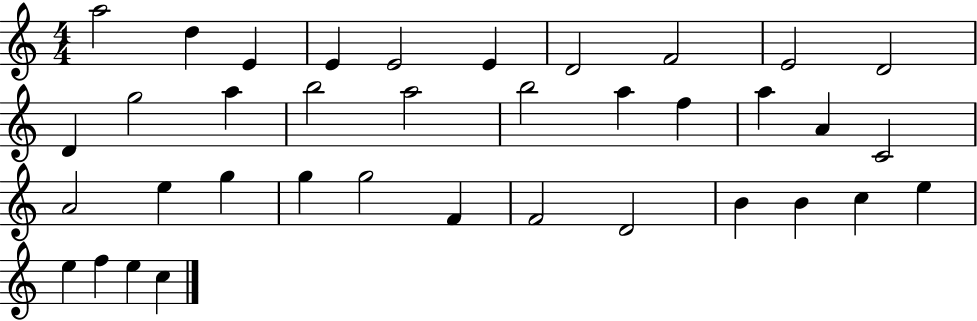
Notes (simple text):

A5/h D5/q E4/q E4/q E4/h E4/q D4/h F4/h E4/h D4/h D4/q G5/h A5/q B5/h A5/h B5/h A5/q F5/q A5/q A4/q C4/h A4/h E5/q G5/q G5/q G5/h F4/q F4/h D4/h B4/q B4/q C5/q E5/q E5/q F5/q E5/q C5/q